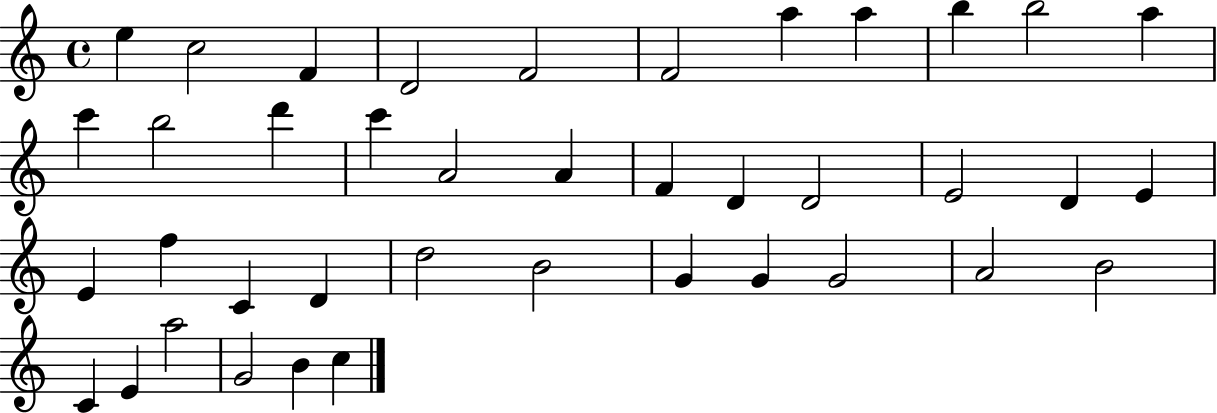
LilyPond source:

{
  \clef treble
  \time 4/4
  \defaultTimeSignature
  \key c \major
  e''4 c''2 f'4 | d'2 f'2 | f'2 a''4 a''4 | b''4 b''2 a''4 | \break c'''4 b''2 d'''4 | c'''4 a'2 a'4 | f'4 d'4 d'2 | e'2 d'4 e'4 | \break e'4 f''4 c'4 d'4 | d''2 b'2 | g'4 g'4 g'2 | a'2 b'2 | \break c'4 e'4 a''2 | g'2 b'4 c''4 | \bar "|."
}